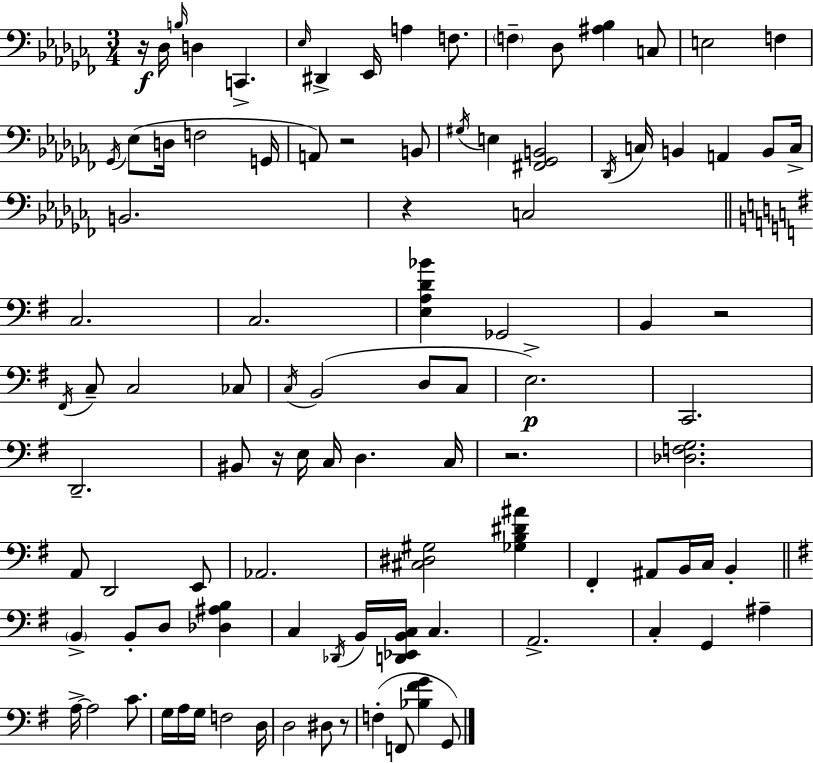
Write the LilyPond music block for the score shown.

{
  \clef bass
  \numericTimeSignature
  \time 3/4
  \key aes \minor
  r16\f des16 \grace { b16 } d4 c,4.-> | \grace { ees16 } dis,4-> ees,16 a4 f8. | \parenthesize f4-- des8 <ais bes>4 c8 | e2 f4 | \break \acciaccatura { ges,16 } ees8( d16 f2 g,16 | a,8) r2 b,8 | \acciaccatura { gis16 } e4 <fis, ges, b,>2 | \acciaccatura { des,16 } c16 b,4 a,4 b,8 c16-> | \break b,2. | r4 c2 | \bar "||" \break \key g \major c2. | c2. | <e a d' bes'>4 ges,2 | b,4 r2 | \break \acciaccatura { fis,16 } c8-- c2 ces8 | \acciaccatura { c16 } b,2( d8 c8 | e2.->\p) | c,2. | \break d,2.-- | bis,8 r16 e16 c16 d4. c16 | r2. | <des f g>2. | \break a,8 d,2 e,8 | aes,2. | <cis dis gis>2 <ges b dis' ais'>4 | fis,4-. ais,8 b,16 c16 b,4-. | \break \bar "||" \break \key e \minor \parenthesize b,4-> b,8-. d8 <des ais b>4 | c4 \acciaccatura { des,16 } b,16 <d, ees, b, c>16 c4. | a,2.-> | c4-. g,4 ais4-- | \break a16->~ a2 c'8. | g16 a16 g16 f2 d16 | d2 dis8 r8 | f4-.( f,8 <bes fis' g'>4 g,8) | \break \bar "|."
}